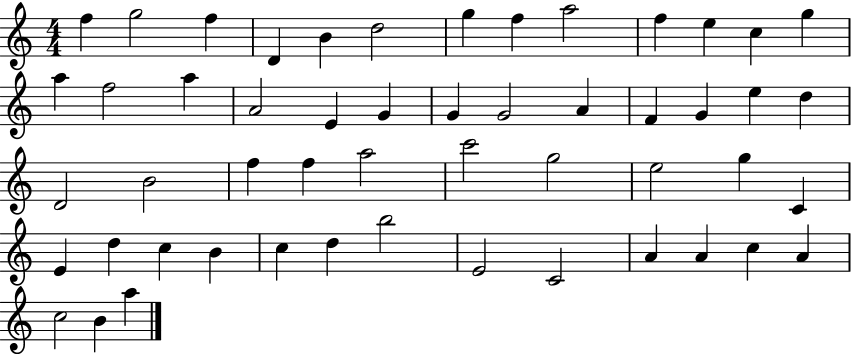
{
  \clef treble
  \numericTimeSignature
  \time 4/4
  \key c \major
  f''4 g''2 f''4 | d'4 b'4 d''2 | g''4 f''4 a''2 | f''4 e''4 c''4 g''4 | \break a''4 f''2 a''4 | a'2 e'4 g'4 | g'4 g'2 a'4 | f'4 g'4 e''4 d''4 | \break d'2 b'2 | f''4 f''4 a''2 | c'''2 g''2 | e''2 g''4 c'4 | \break e'4 d''4 c''4 b'4 | c''4 d''4 b''2 | e'2 c'2 | a'4 a'4 c''4 a'4 | \break c''2 b'4 a''4 | \bar "|."
}